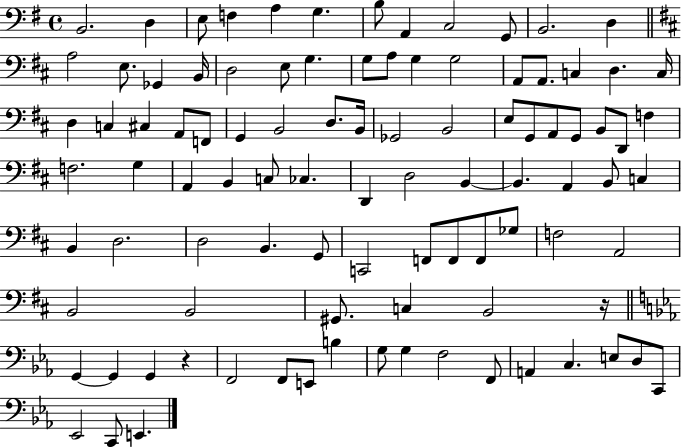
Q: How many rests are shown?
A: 2